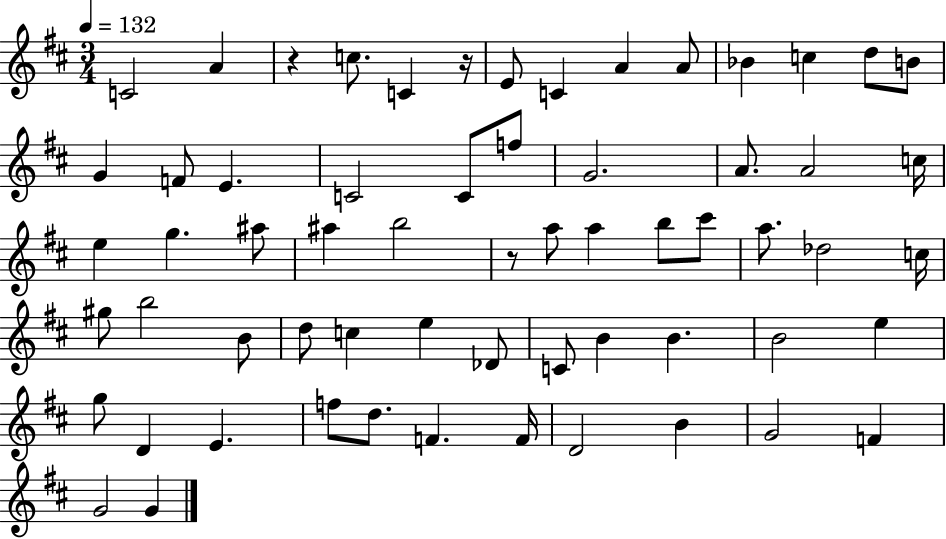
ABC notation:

X:1
T:
M:3/4
L:1/8
Q:1/4=132
K:D
=C4 A2 | z2 =c3/2 =C2 z/2 | E =C2 A2 A | _B2 =c2 d =B |
G2 =F E3 | =C4 =C =f | G6 | A3/2 A4 =c/2 |
e2 g3 ^a | ^a2 b4 | z a a2 b c' | a3/2 _d4 =c/2 |
^g b4 B | d =c2 e2 _D | =C B2 B3 | B4 e2 |
g D2 E3 | =f d3/2 =F3 =F/2 | D4 B2 | G4 =F2 |
G4 G2 |]